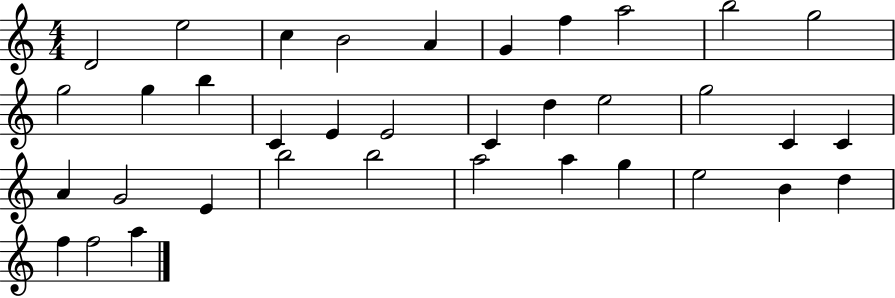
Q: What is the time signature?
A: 4/4